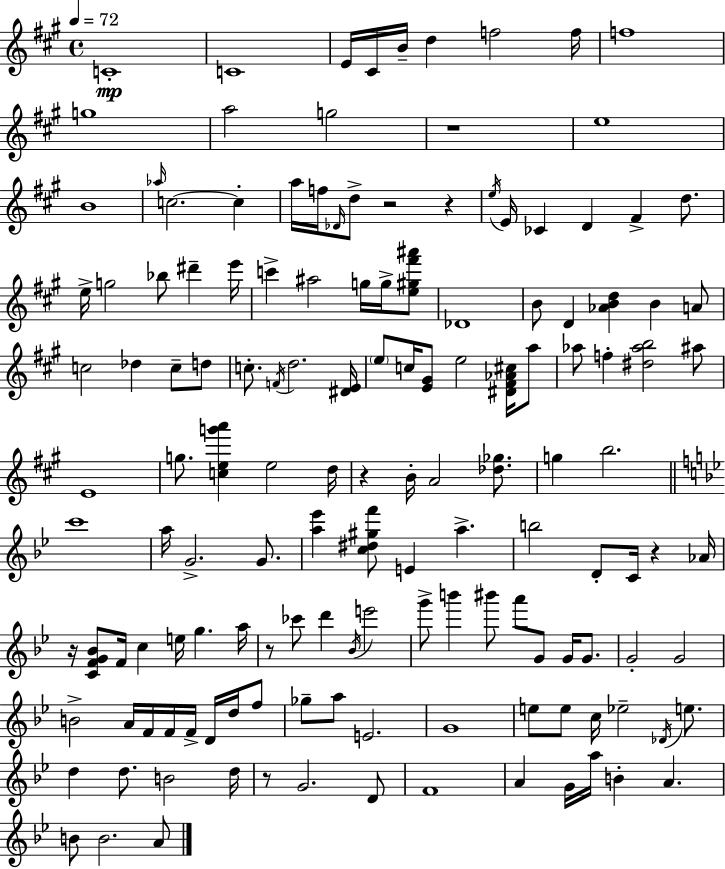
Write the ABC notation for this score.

X:1
T:
M:C
L:1/8
Q:1/4=72
K:A
!mp!.=C8 | =C8 | E/2 C/2 !tenuto!B/2 d2 =f4 =f/2 | =f8 |
=g8 | a4 =g4 | z8 | e8 |
B8 | {_a/2} =c6- .=c2 | a/2 =f/2 {_D/2} !accent!=d z4 z2 | {/e/2} E/2 _C2 D2 !accent!F2 d3/2 |
!accent!e/2 =g4 _b !tenuto!^d'2 e'/2 | !accent!=c'2 ^a4 =g/2 !accent!=g/2 [e^gf'^a'] | _D8 | B D2 [_ABd]2 B2 =A |
=c4 _d2 !tenuto!=c =d | .=c3/2 {/=F/2} d6 [^DE]/2 | e =c/2 [EG] e4 [^DF_A^c]/2 =a | _a .=f2 [^d_ab]4 ^a |
E8 | =g3/2 [=ce=g'a']2 e4 d/2 | z2 .B/2 A4 [_d_g]3/2 | =g2 b6 ||
K:Gm
c'8 | a/2 !accent!G6 G3/2 | [ae']2 [c^d^gf'] =E2 !accent!a3 | =b4 .D C/2 z2 _A/2 |
z/2 [CFGB] F/2 c2 =e/2 g3 a/2 | z _c' d'2 {/B/2} =e'4 | !accent!g' =b'2 ^b' a' G G/2 G3/2 | .G4 G4 |
!accent!=B4 A/2 F/2 F/2 !accent!F/2 D/2 d/2 f | !tenuto!_g a =E6 | G8 | =e =e c/2 !tenuto!_e4 {/_D/2} =e3/2 |
d2 d3/2 =B4 d/2 | z G6 D | F8 | A2 G/2 a/2 .=B2 A3 |
=B =B6 A |]